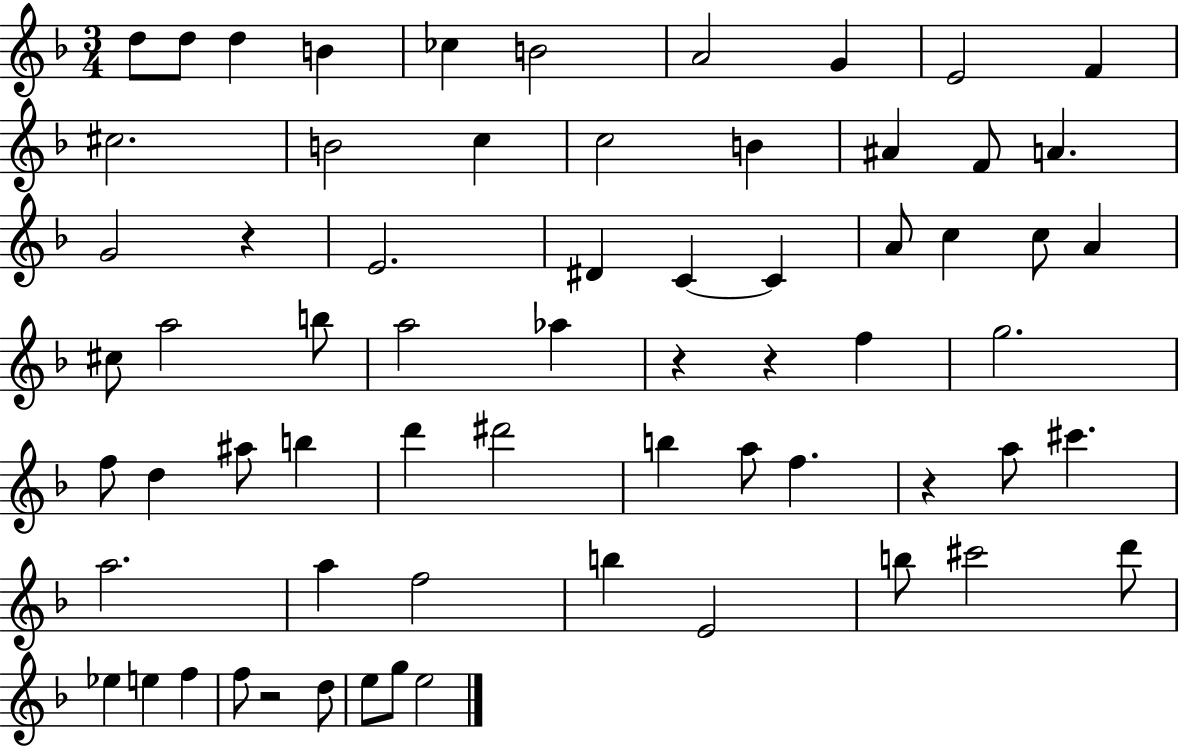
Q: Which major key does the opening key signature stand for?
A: F major